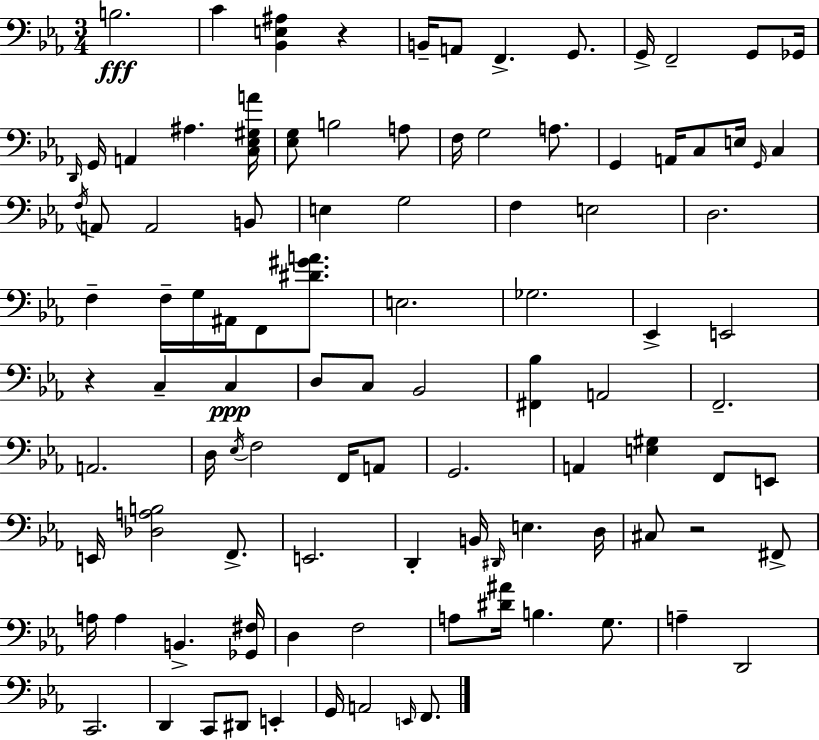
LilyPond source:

{
  \clef bass
  \numericTimeSignature
  \time 3/4
  \key ees \major
  b2.\fff | c'4 <bes, e ais>4 r4 | b,16-- a,8 f,4.-> g,8. | g,16-> f,2-- g,8 ges,16 | \break \grace { d,16 } g,16 a,4 ais4. <c ees gis a'>16 | <ees g>8 b2 a8 | f16 g2 a8. | g,4 a,16 c8 e16 \grace { g,16 } c4 | \break \acciaccatura { f16 } a,8 a,2 b,8 | e4 g2 | f4 e2 | d2. | \break f4-- f16-- g16 ais,16 f,8 <dis' gis' a'>8. | e2. | ges2. | ees,4-> e,2 | \break r4 c4-- c4\ppp | d8 c8 bes,2 | <fis, bes>4 a,2 | f,2.-- | \break a,2. | d16 \acciaccatura { ees16 } f2 f,16 a,8 | g,2. | a,4 <e gis>4 f,8 e,8 | \break e,16 <des a b>2 f,8.-> | e,2. | d,4-. b,16 \grace { dis,16 } e4. d16 | cis8 r2 fis,8-> | \break a16 a4 b,4.-> <ges, fis>16 | d4 f2 | a8 <dis' ais'>16 b4. g8. | a4-- d,2 | \break c,2. | d,4 c,8 dis,8 e,4-. | g,16 a,2 \grace { e,16 } f,8. | \bar "|."
}